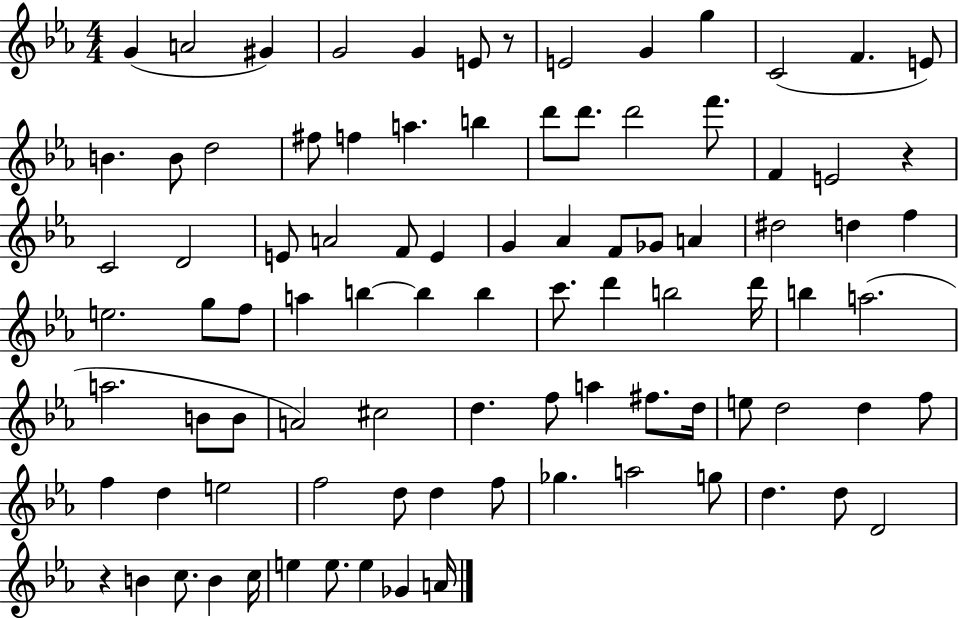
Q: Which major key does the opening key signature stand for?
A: Eb major